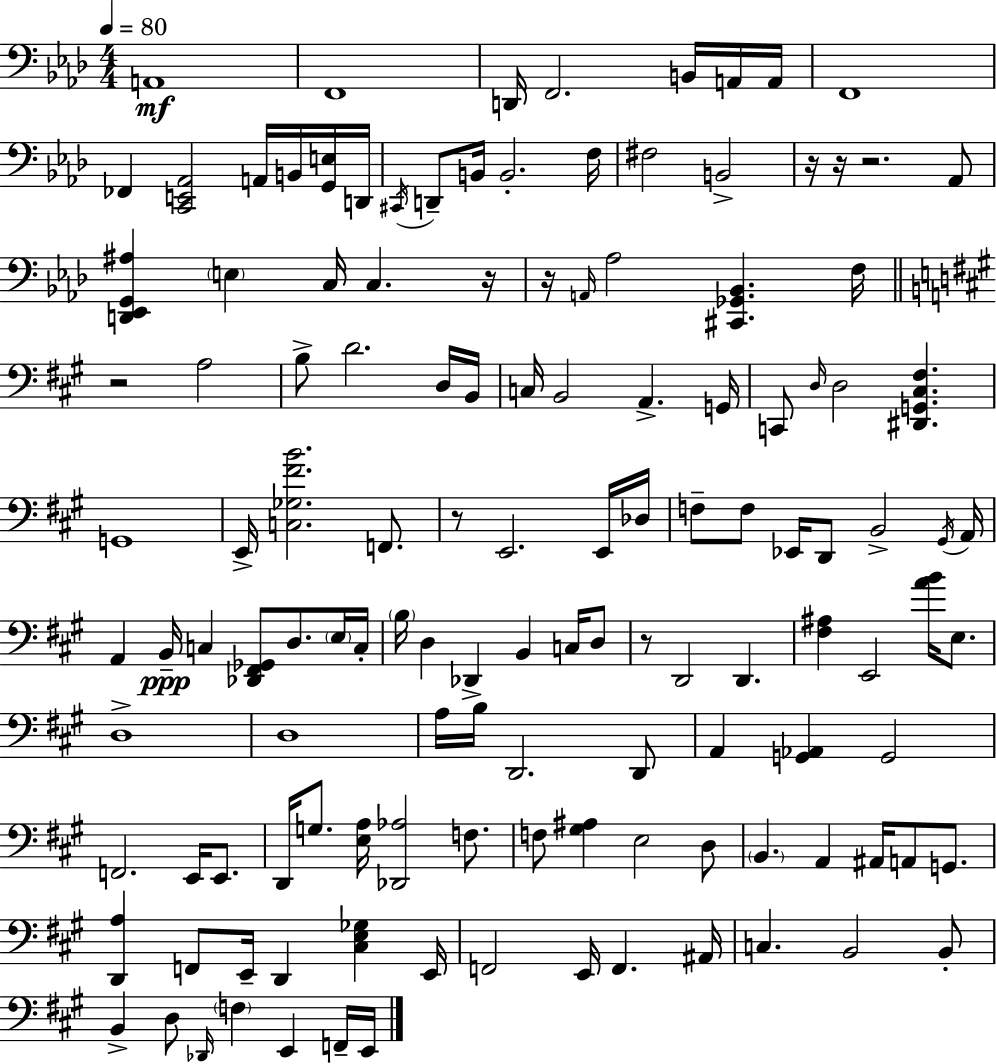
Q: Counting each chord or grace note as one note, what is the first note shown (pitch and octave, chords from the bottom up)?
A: A2